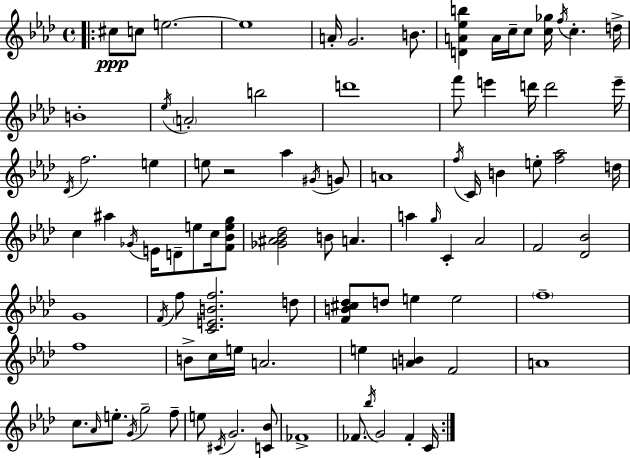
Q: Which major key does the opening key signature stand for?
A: Ab major